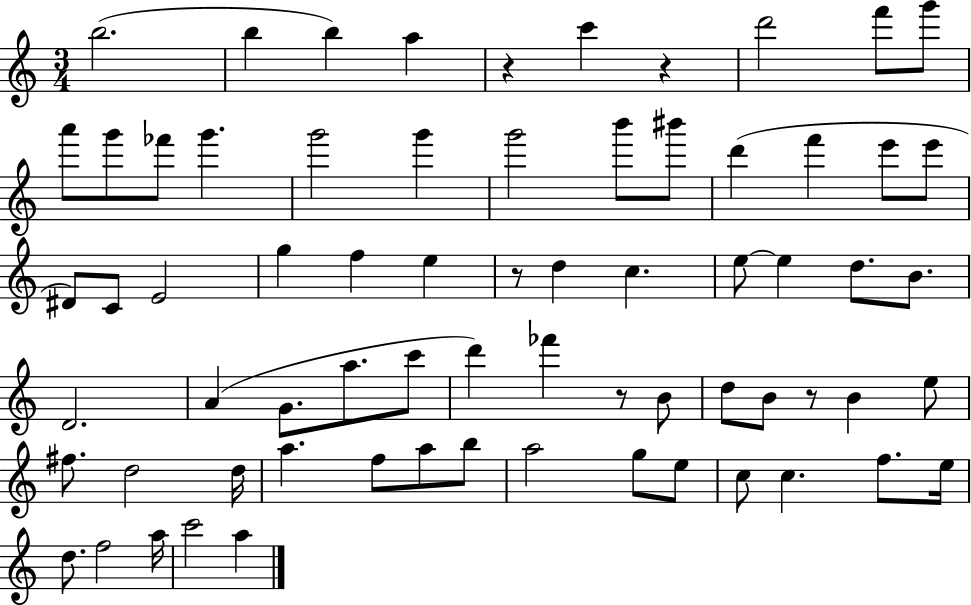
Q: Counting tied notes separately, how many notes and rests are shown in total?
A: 69